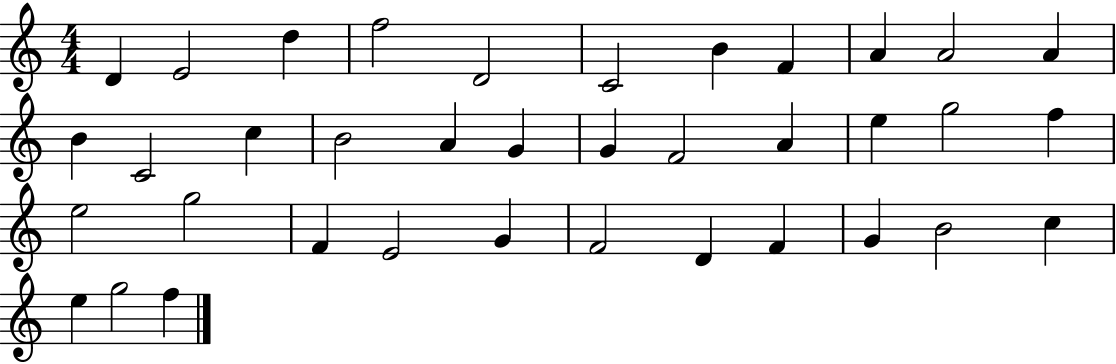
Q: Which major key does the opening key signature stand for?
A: C major